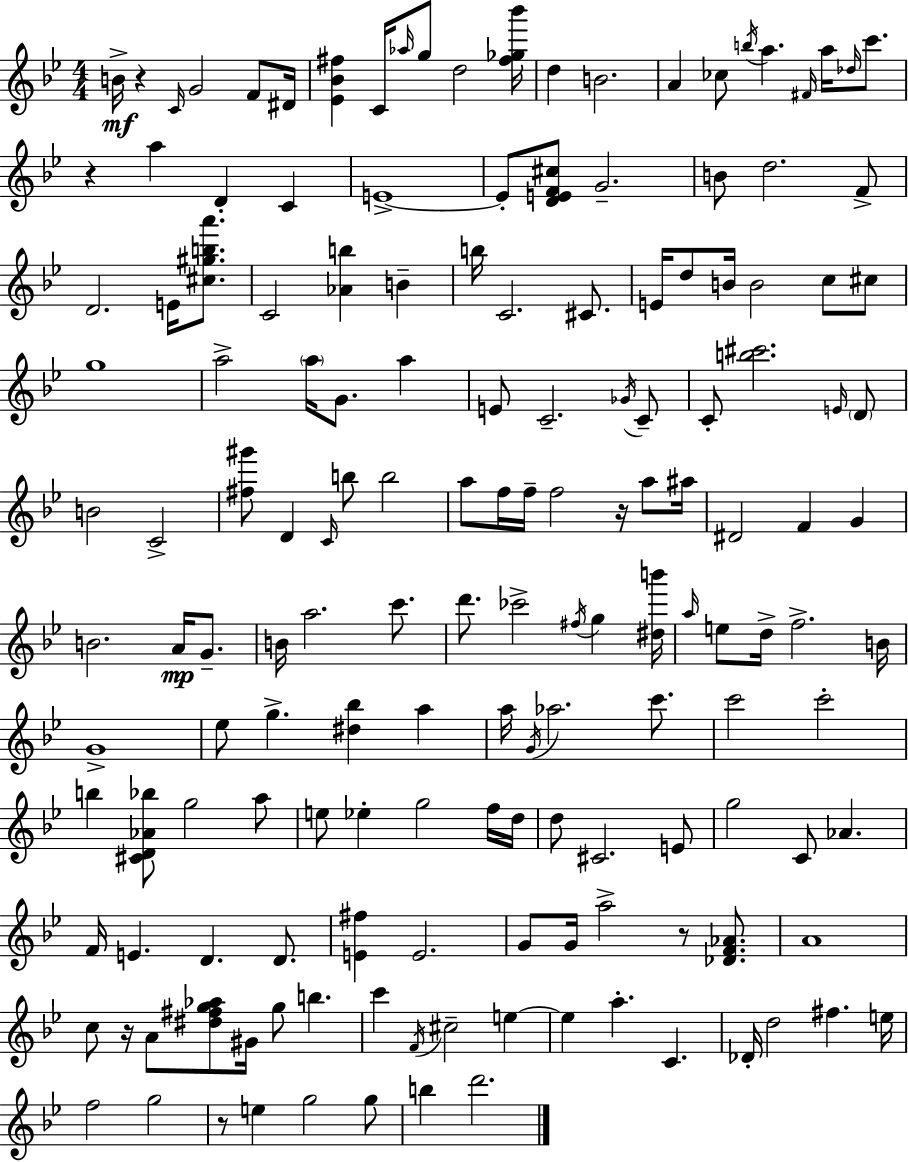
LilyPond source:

{
  \clef treble
  \numericTimeSignature
  \time 4/4
  \key bes \major
  b'16->\mf r4 \grace { c'16 } g'2 f'8 dis'16 | <ees' bes' fis''>4 c'16 \grace { aes''16 } g''8 d''2 <fis'' ges'' bes'''>16 | d''4 b'2. | a'4 ces''8 \acciaccatura { b''16 } a''4. \grace { fis'16 } a''16 \grace { des''16 } c'''8. | \break r4 a''4 d'4-. c'4 | e'1->~ | e'8-. <d' e' f' cis''>8 g'2.-- | b'8 d''2. f'8-> | \break d'2. e'16 <cis'' gis'' b'' a'''>8. | c'2 <aes' b''>4 b'4-- | b''16 c'2. cis'8. | e'16 d''8 b'16 b'2 c''8 cis''8 | \break g''1 | a''2-> \parenthesize a''16 g'8. a''4 | e'8 c'2.-- \acciaccatura { ges'16 } c'8-- | c'8-. <b'' cis'''>2. \grace { e'16 } \parenthesize d'8 | \break b'2 c'2-> | <fis'' gis'''>8 d'4 \grace { c'16 } b''8 b''2 | a''8 f''16 f''16-- f''2 r16 a''8 ais''16 | dis'2 f'4 g'4 | \break b'2. a'16\mp g'8.-- | b'16 a''2. c'''8. | d'''8. ces'''2-> \acciaccatura { fis''16 } g''4 <dis'' b'''>16 | \grace { a''16 } e''8 d''16-> f''2.-> b'16 | \break g'1-> | ees''8 g''4.-> <dis'' bes''>4 a''4 | a''16 \acciaccatura { g'16 } aes''2. c'''8. | c'''2 c'''2-. | \break b''4 <cis' d' aes' bes''>8 g''2 a''8 | e''8 ees''4-. g''2 f''16 d''16 | d''8 cis'2. e'8 | g''2 c'8 aes'4. | \break f'16 e'4. d'4. d'8. | <e' fis''>4 e'2. | g'8 g'16 a''2-> r8 <des' f' aes'>8. | a'1 | \break c''8 r16 a'8 <dis'' fis'' g'' aes''>8 gis'16 g''8 b''4. | c'''4 \acciaccatura { f'16 } cis''2-- e''4~ | e''4 a''4.-. c'4. | des'16-. d''2 fis''4. e''16 | \break f''2 g''2 | r8 e''4 g''2 g''8 | b''4 d'''2. | \bar "|."
}